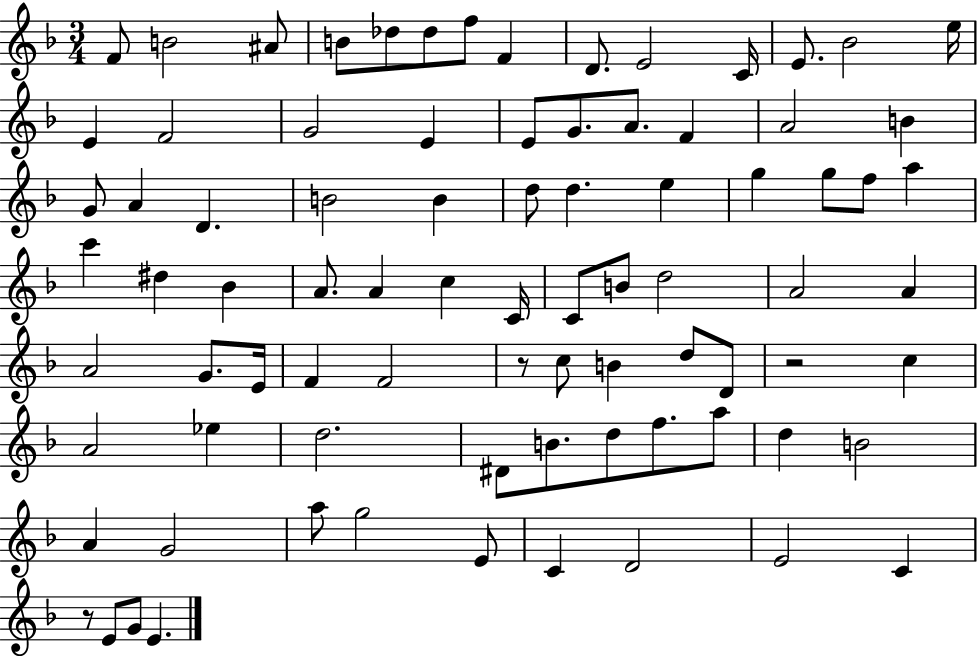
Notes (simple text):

F4/e B4/h A#4/e B4/e Db5/e Db5/e F5/e F4/q D4/e. E4/h C4/s E4/e. Bb4/h E5/s E4/q F4/h G4/h E4/q E4/e G4/e. A4/e. F4/q A4/h B4/q G4/e A4/q D4/q. B4/h B4/q D5/e D5/q. E5/q G5/q G5/e F5/e A5/q C6/q D#5/q Bb4/q A4/e. A4/q C5/q C4/s C4/e B4/e D5/h A4/h A4/q A4/h G4/e. E4/s F4/q F4/h R/e C5/e B4/q D5/e D4/e R/h C5/q A4/h Eb5/q D5/h. D#4/e B4/e. D5/e F5/e. A5/e D5/q B4/h A4/q G4/h A5/e G5/h E4/e C4/q D4/h E4/h C4/q R/e E4/e G4/e E4/q.